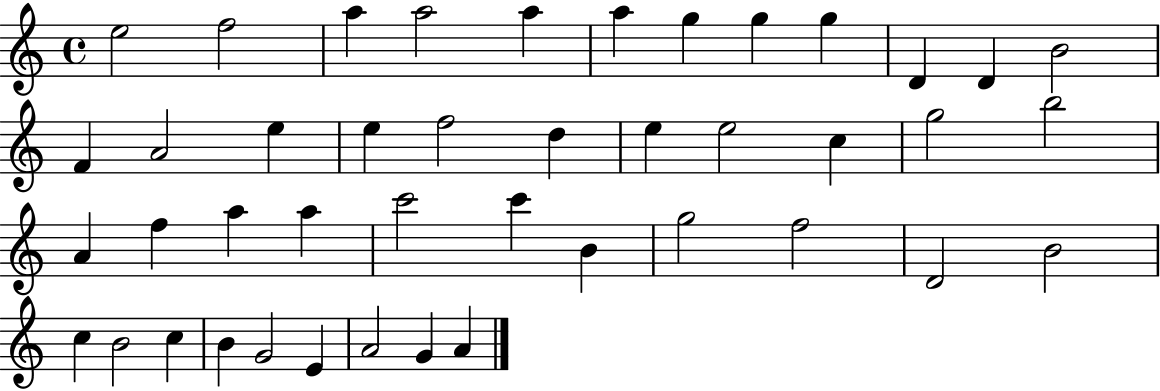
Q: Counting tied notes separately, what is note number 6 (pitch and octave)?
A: A5